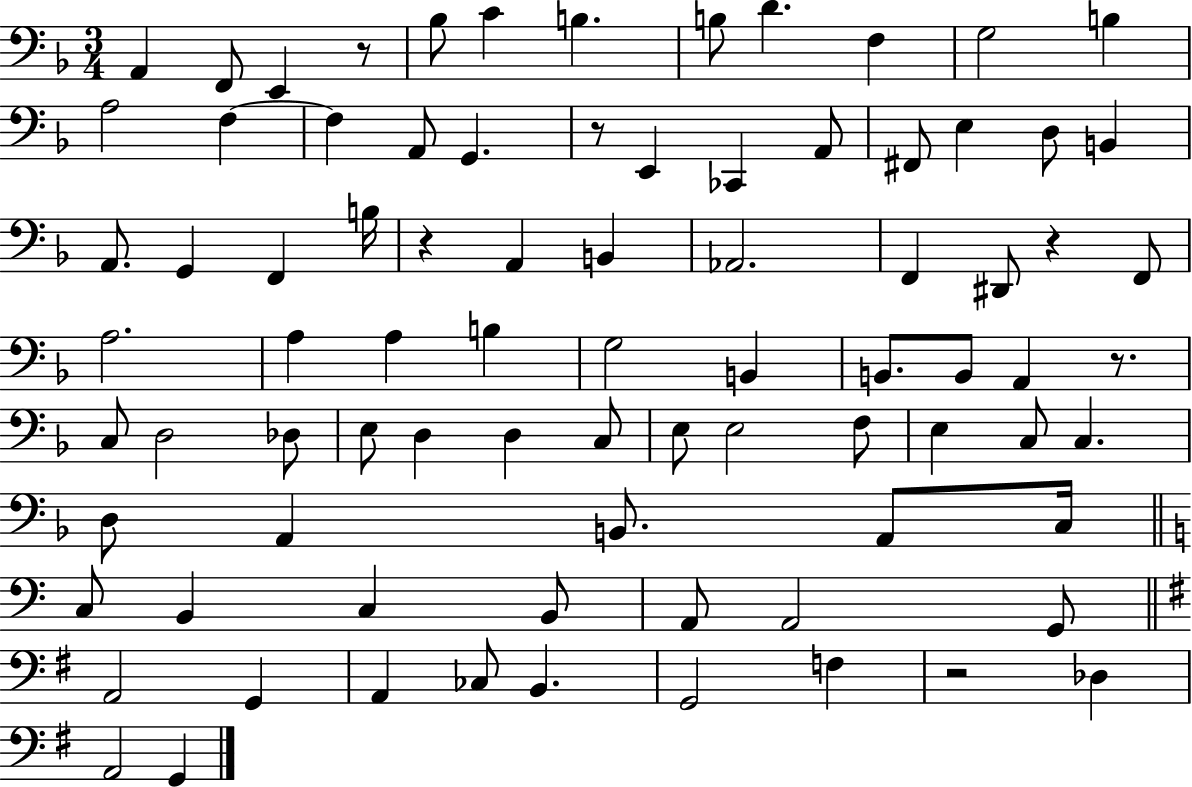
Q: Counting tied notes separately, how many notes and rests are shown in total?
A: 83